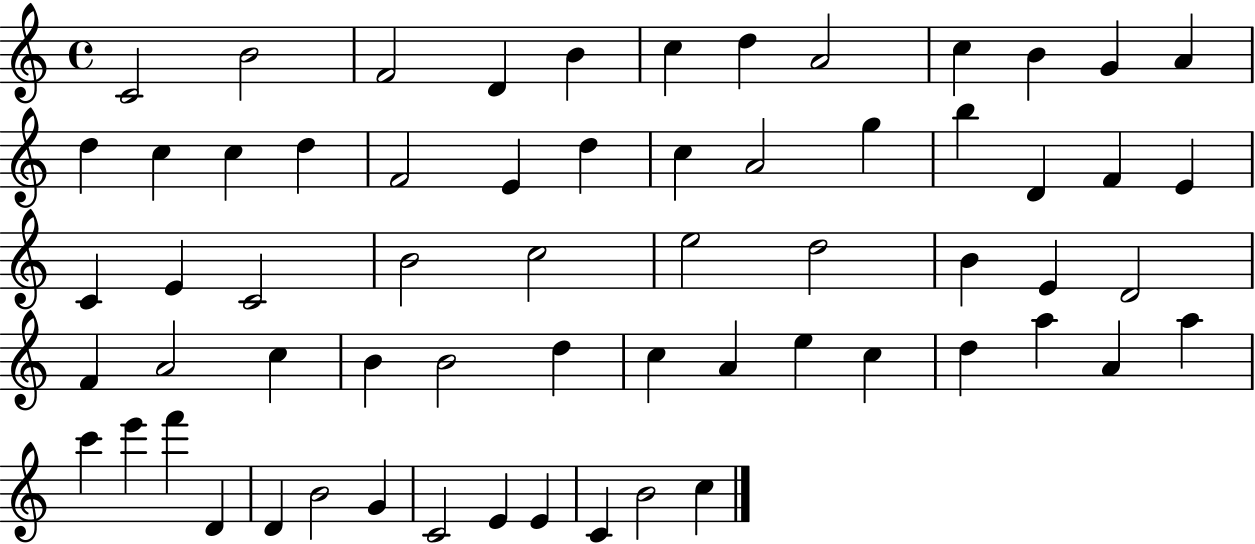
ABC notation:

X:1
T:
M:C
L:1/8
K:C
C4 B4 | F4 D2 B2 | c2 d2 A4 | c2 B2 G2 A2 |
d2 c2 c2 d2 | F4 E2 d2 | c2 A4 g2 | b2 D2 F2 E2 |
C2 E2 C4 | B4 c4 | e4 d4 | B2 E2 D4 |
F2 A4 c2 | B2 B4 d2 | c2 A2 e2 c2 | d2 a2 A2 a2 |
c'2 e'2 f'2 D2 | D2 B4 G2 | C4 E2 E2 | C2 B4 c2 |]